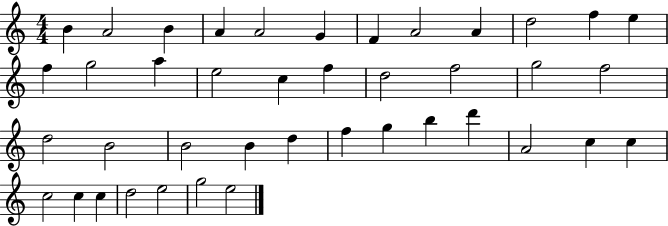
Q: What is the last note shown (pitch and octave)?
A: E5